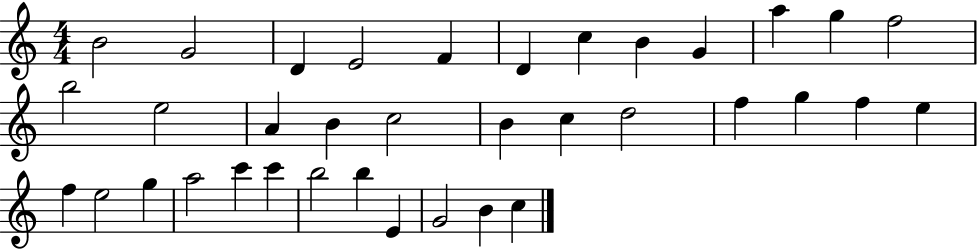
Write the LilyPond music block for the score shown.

{
  \clef treble
  \numericTimeSignature
  \time 4/4
  \key c \major
  b'2 g'2 | d'4 e'2 f'4 | d'4 c''4 b'4 g'4 | a''4 g''4 f''2 | \break b''2 e''2 | a'4 b'4 c''2 | b'4 c''4 d''2 | f''4 g''4 f''4 e''4 | \break f''4 e''2 g''4 | a''2 c'''4 c'''4 | b''2 b''4 e'4 | g'2 b'4 c''4 | \break \bar "|."
}